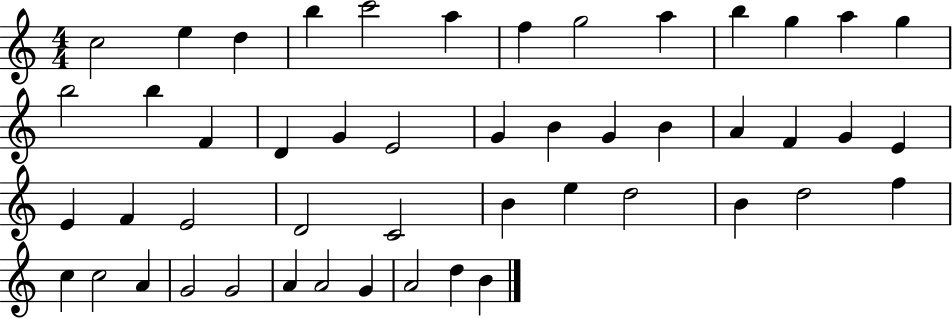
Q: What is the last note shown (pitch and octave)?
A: B4